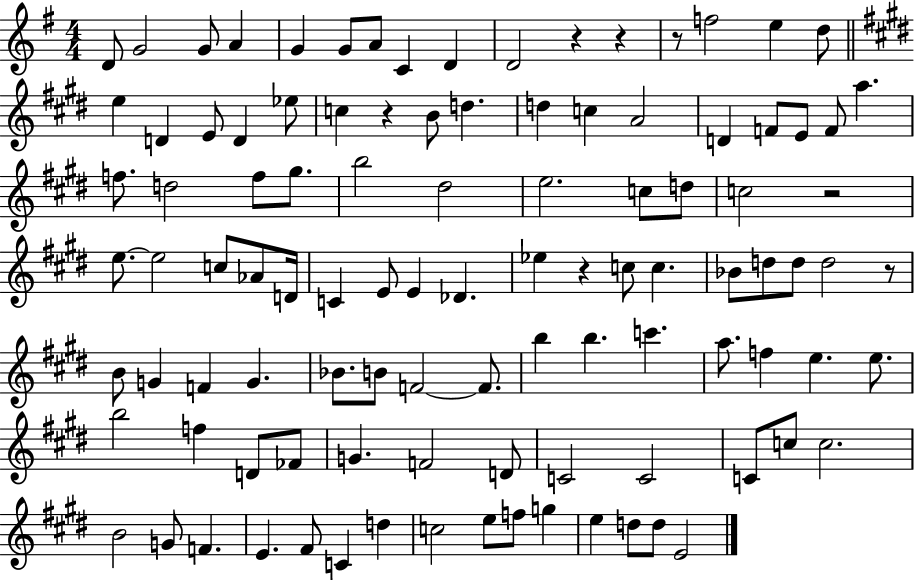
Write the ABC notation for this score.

X:1
T:
M:4/4
L:1/8
K:G
D G4 G A2 | G2 G A C2 D2 | D4 z2 z2 | z =f4 e2 d ||
K:E
e2 =D2 E =D2 _e | =c2 z2 B =d3 | =d2 =c2 A4 | =D2 =F E =F a3 |
=f3/2 =d4 =f g3/2 | b4 d4 | e6 =c =d | =c4 z4 |
e3/2- e4 =c _A =D/2 | =C2 E E2 _D3 | _e2 z2 =c =c3 | _B =d =d =d4 z |
B =G2 =F2 =G3 | _B3/2 =B =F4- =F3/2 | b2 b3 =c'3 | a3/2 =f2 e3 e3/2 |
b4 =f2 =D _F | =G3 =F4 =D | =C4 =C4 | =C =c =c6 |
B4 =G =F3 | E3 F =C2 =d2 | =c4 e =f =g2 | e2 =d =d E4 |]